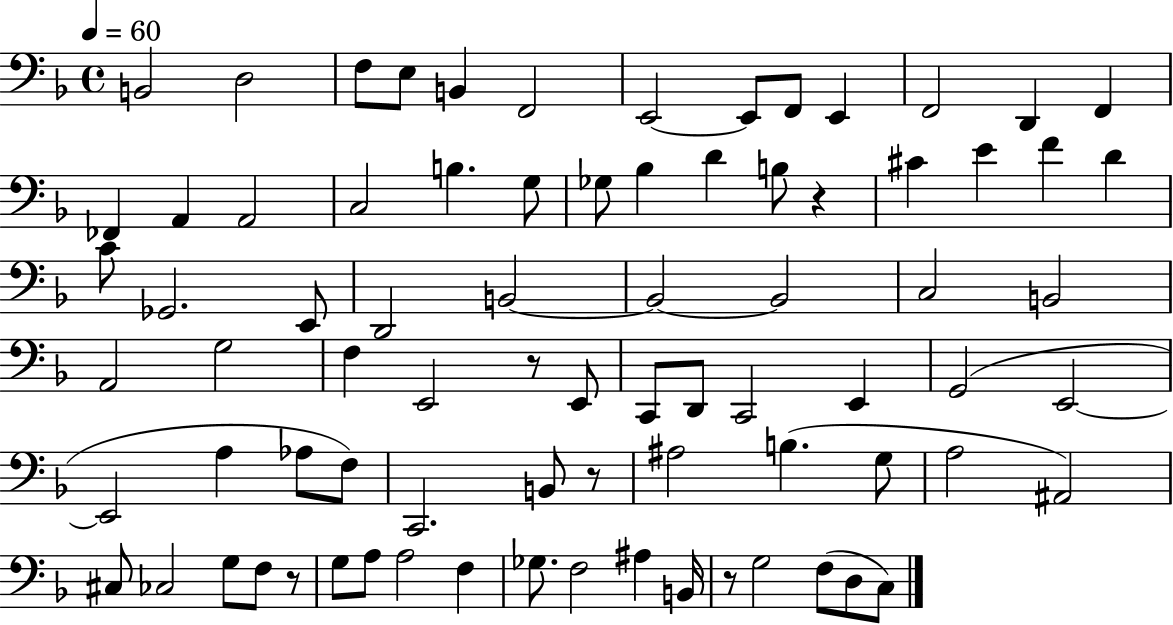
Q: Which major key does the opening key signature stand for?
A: F major